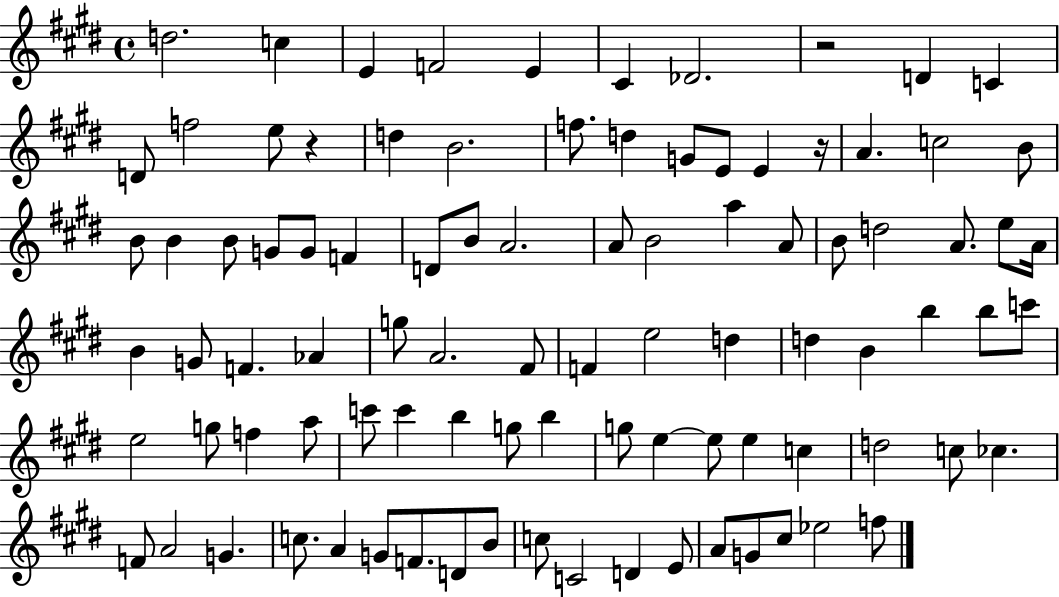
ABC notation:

X:1
T:
M:C
L:1/8
K:E
=d6 =c2 | E2 =F4 E2 | C2 _D6 | z4 =D2 =C2 |
=D =f4 e z2 | =d2 B6 | =f3/2 =d2 =G E E2 z/2 | A3 =c4 B |
B B2 B =G =G =F2 | =D B A6 | A B4 a2 A | B =d4 A3/2 e A/2 |
B2 =G =F3 _A2 | =g A6 F | =F2 e4 =d2 | =d2 B2 b2 b =c' |
e4 =g =f2 a | =c' =c'2 b2 =g b2 | =g e2- e e2 =c2 | =d4 =c _c3 |
=F A4 =G3 | =c3/2 A2 =G =F3/2 =D B | =c =C4 =D2 E | A =G c _e4 =f |]